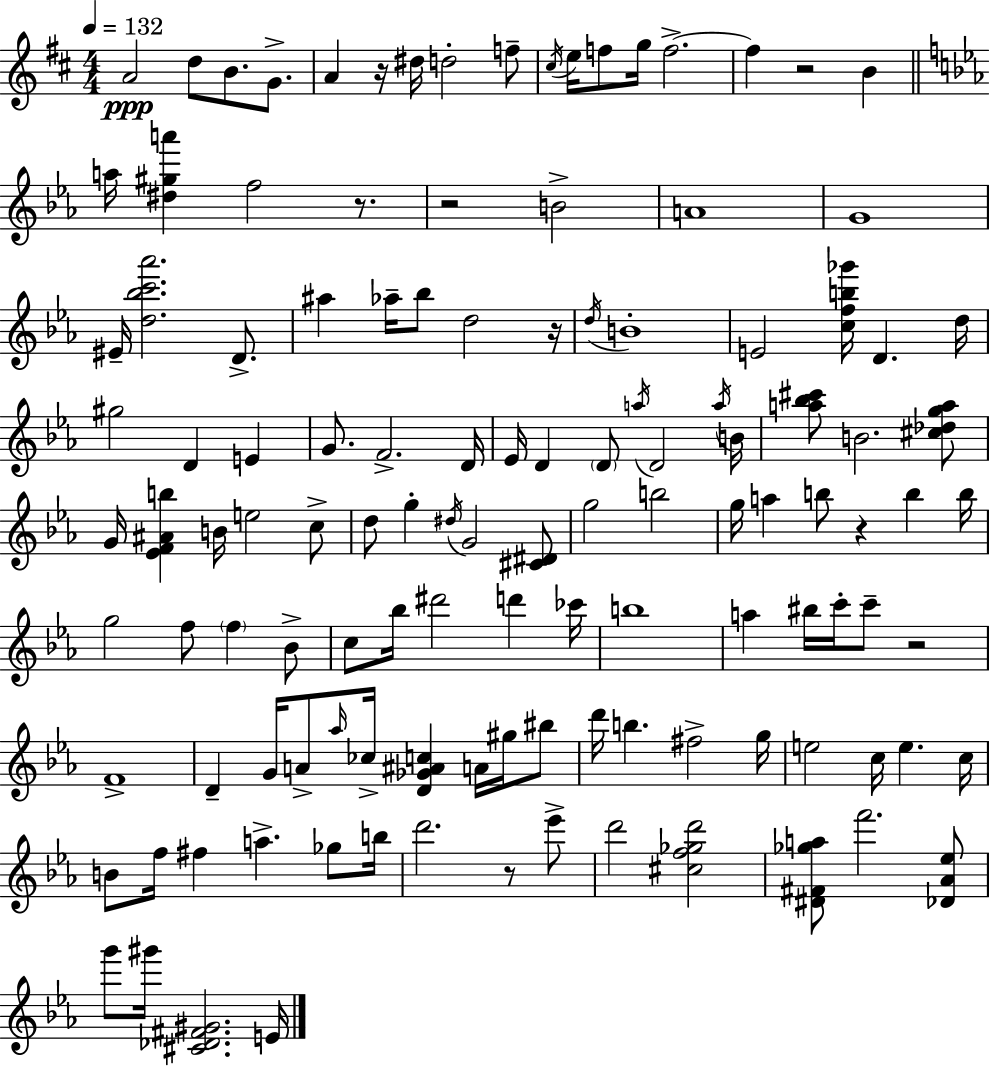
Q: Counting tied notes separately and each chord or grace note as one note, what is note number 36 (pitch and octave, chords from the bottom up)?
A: D4